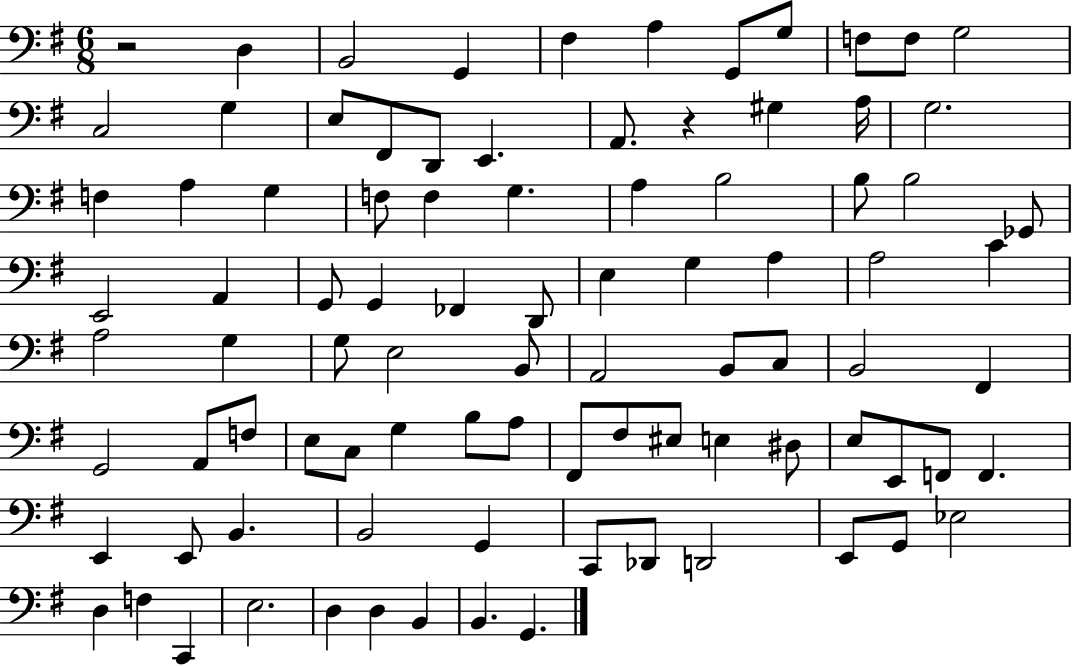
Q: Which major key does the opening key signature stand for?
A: G major